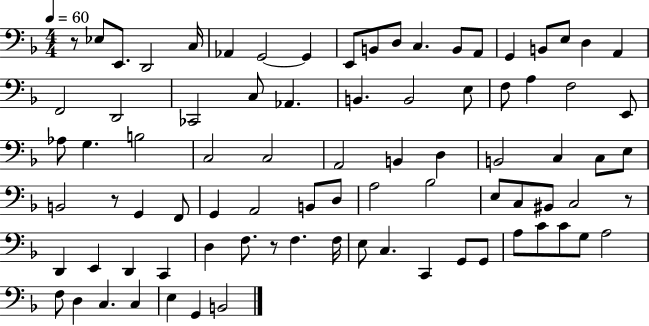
{
  \clef bass
  \numericTimeSignature
  \time 4/4
  \key f \major
  \tempo 4 = 60
  r8 ees8 e,8. d,2 c16 | aes,4 g,2~ g,4 | e,8 b,8 d8 c4. b,8 a,8 | g,4 b,8 e8 d4 a,4 | \break f,2 d,2 | ces,2 c8 aes,4. | b,4. b,2 e8 | f8 a4 f2 e,8 | \break aes8 g4. b2 | c2 c2 | a,2 b,4 d4 | b,2 c4 c8 e8 | \break b,2 r8 g,4 f,8 | g,4 a,2 b,8 d8 | a2 bes2 | e8 c8 bis,8 c2 r8 | \break d,4 e,4 d,4 c,4 | d4 f8. r8 f4. f16 | e8 c4. c,4 g,8 g,8 | a8 c'8 c'8 g8 a2 | \break f8 d4 c4. c4 | e4 g,4 b,2 | \bar "|."
}